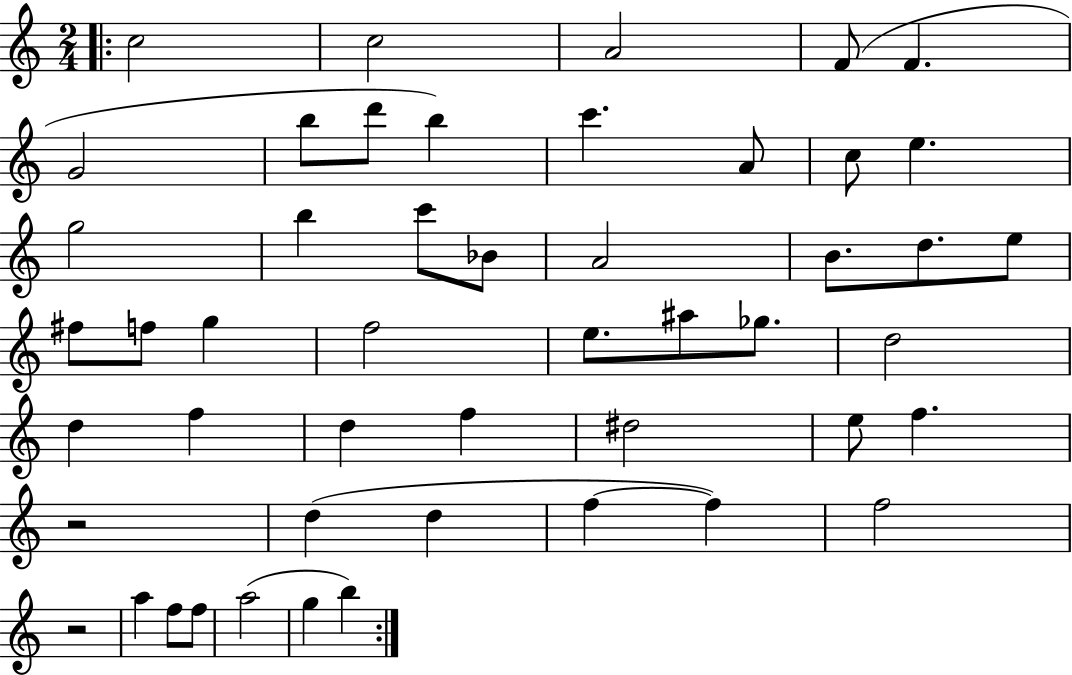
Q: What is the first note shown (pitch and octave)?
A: C5